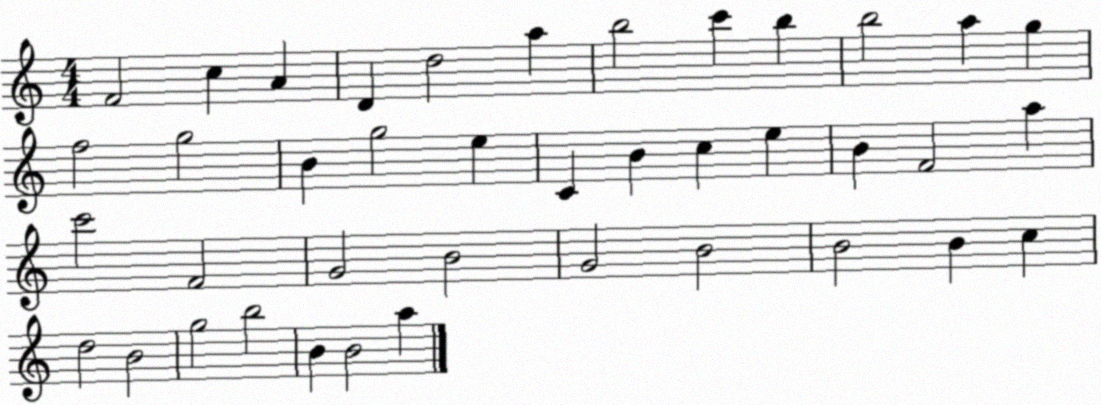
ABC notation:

X:1
T:
M:4/4
L:1/8
K:C
F4 c2 A2 | D2 d4 a2 | b4 c'2 b2 | b4 a2 g2 |
f4 g4 | B2 g4 e2 | C2 B2 c2 e2 | B2 F4 a2 |
c'4 F4 | G4 B4 | G4 B4 | B4 B2 c2 |
d4 B4 | g4 b4 | B2 B4 a2 |]